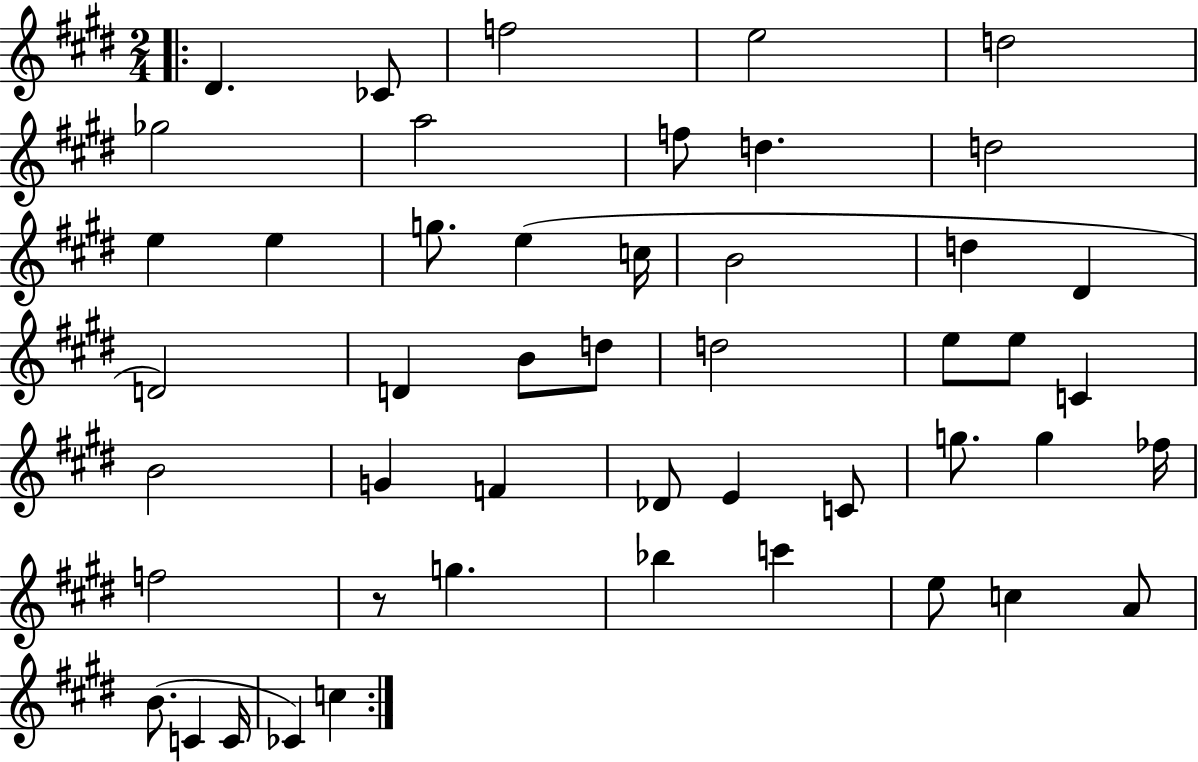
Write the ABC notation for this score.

X:1
T:
M:2/4
L:1/8
K:E
|: D3 _C | =f4 | e4 | =d4 |
_g4 | a4 | =f =d3 | =d4 |
e2 e2 | =g3/2 (e2 =c/2 | B4 | =d2 ^D2 |
=D4) | =D2 B =d | =d4 | e e =C2 |
B4 | =G2 =F2 | _D E2 =C | =g3/2 =g2 _f/2 |
=f4 | z =g3 | _b2 =c'2 | e =c2 A |
(B3/2 =C2 =C/2 | _C2) =c2 :|